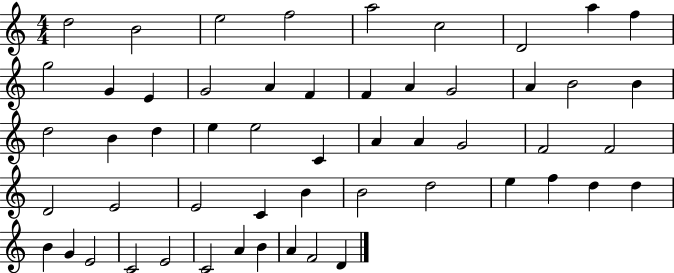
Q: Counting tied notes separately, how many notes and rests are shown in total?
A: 54